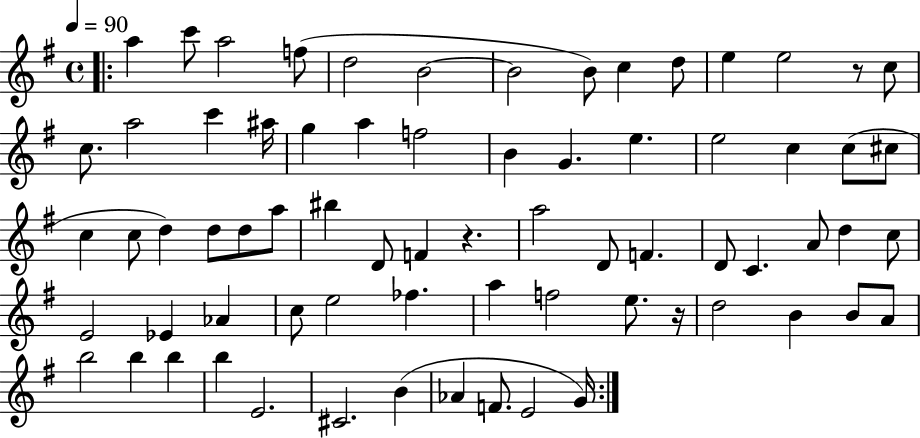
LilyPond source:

{
  \clef treble
  \time 4/4
  \defaultTimeSignature
  \key g \major
  \tempo 4 = 90
  \repeat volta 2 { \bar ".|:" a''4 c'''8 a''2 f''8( | d''2 b'2~ | b'2 b'8) c''4 d''8 | e''4 e''2 r8 c''8 | \break c''8. a''2 c'''4 ais''16 | g''4 a''4 f''2 | b'4 g'4. e''4. | e''2 c''4 c''8( cis''8 | \break c''4 c''8 d''4) d''8 d''8 a''8 | bis''4 d'8 f'4 r4. | a''2 d'8 f'4. | d'8 c'4. a'8 d''4 c''8 | \break e'2 ees'4 aes'4 | c''8 e''2 fes''4. | a''4 f''2 e''8. r16 | d''2 b'4 b'8 a'8 | \break b''2 b''4 b''4 | b''4 e'2. | cis'2. b'4( | aes'4 f'8. e'2 g'16) | \break }
}